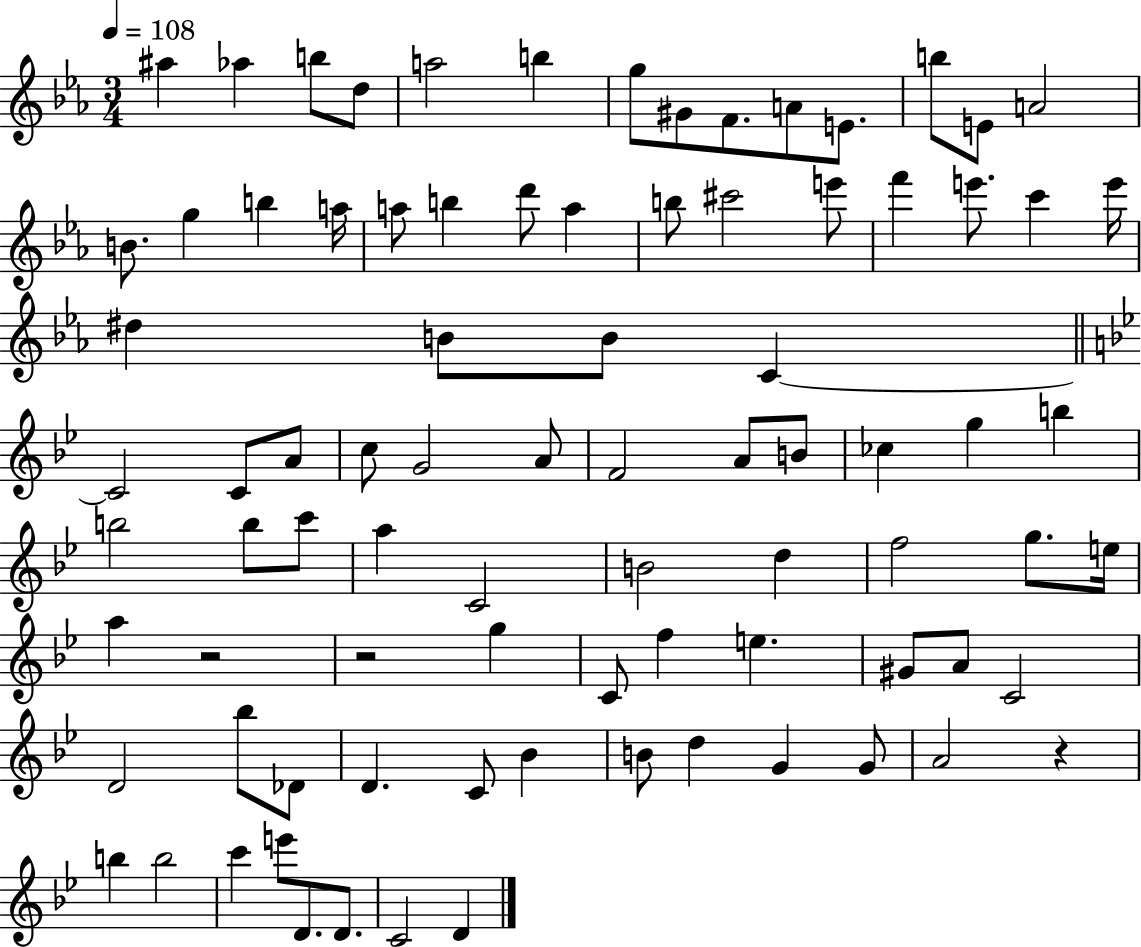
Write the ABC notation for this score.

X:1
T:
M:3/4
L:1/8
Q:1/4=108
K:Eb
^a2 _a2 =b d | =a4 =b2 | g ^G F3/2 =A =E3/2 | =b =E =A4 |
=B3/2 g2 =b2 =a/2 | =a =b2 d' =a2 | =b ^c'4 =e' | f'2 =e'3/2 c'2 =e'/2 |
^d2 =B =B C2- ||
K:Bb
C4 C A | c G4 A | F4 A =B | _c2 g2 =b2 |
=b4 =b c' | a2 C4 | =B4 d2 | f4 g3/2 =e/2 |
a2 z4 | z4 g2 | C f2 =e3 | ^G A C4 |
D4 b _D | D3 C B2 | =B d2 G2 G | A4 z2 |
=b2 =b4 | c'2 =e' D3/2 D3/2 | C4 D2 |]